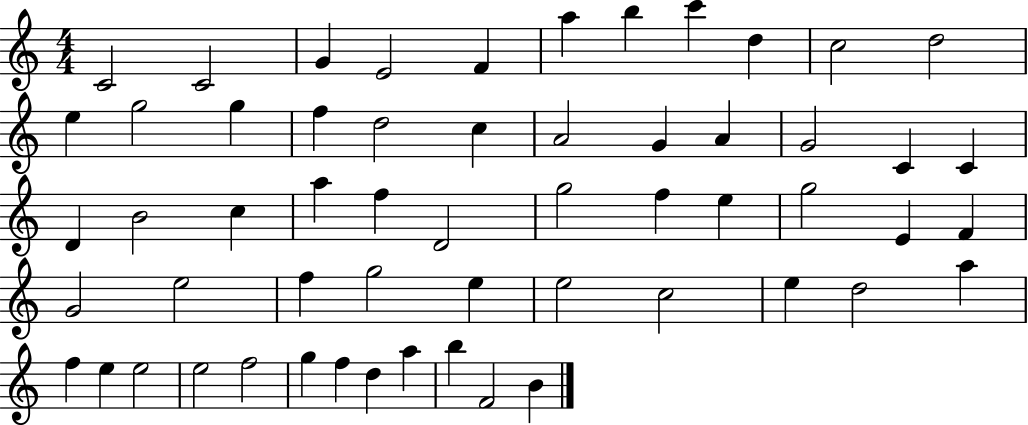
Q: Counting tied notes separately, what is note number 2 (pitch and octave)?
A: C4